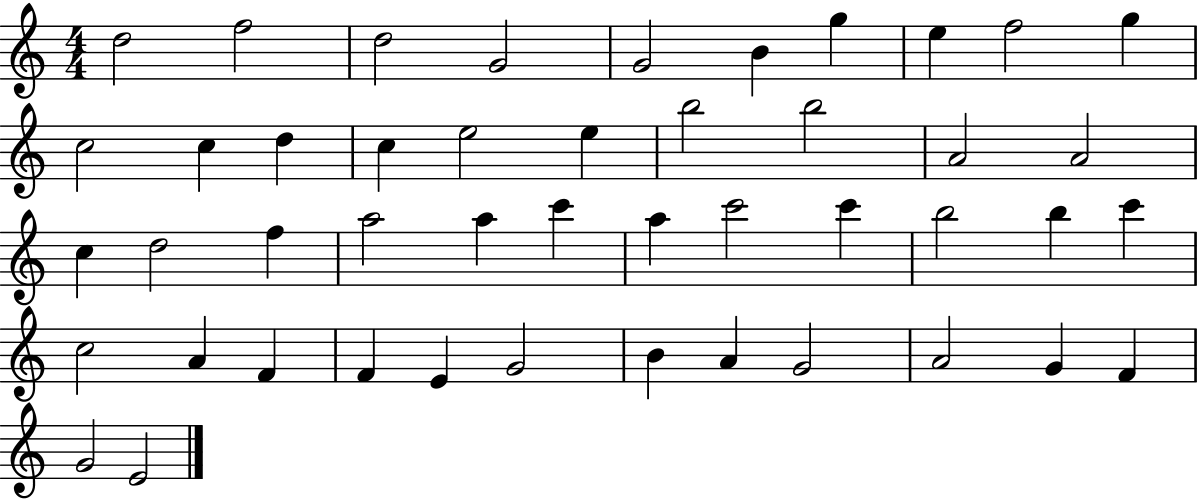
D5/h F5/h D5/h G4/h G4/h B4/q G5/q E5/q F5/h G5/q C5/h C5/q D5/q C5/q E5/h E5/q B5/h B5/h A4/h A4/h C5/q D5/h F5/q A5/h A5/q C6/q A5/q C6/h C6/q B5/h B5/q C6/q C5/h A4/q F4/q F4/q E4/q G4/h B4/q A4/q G4/h A4/h G4/q F4/q G4/h E4/h